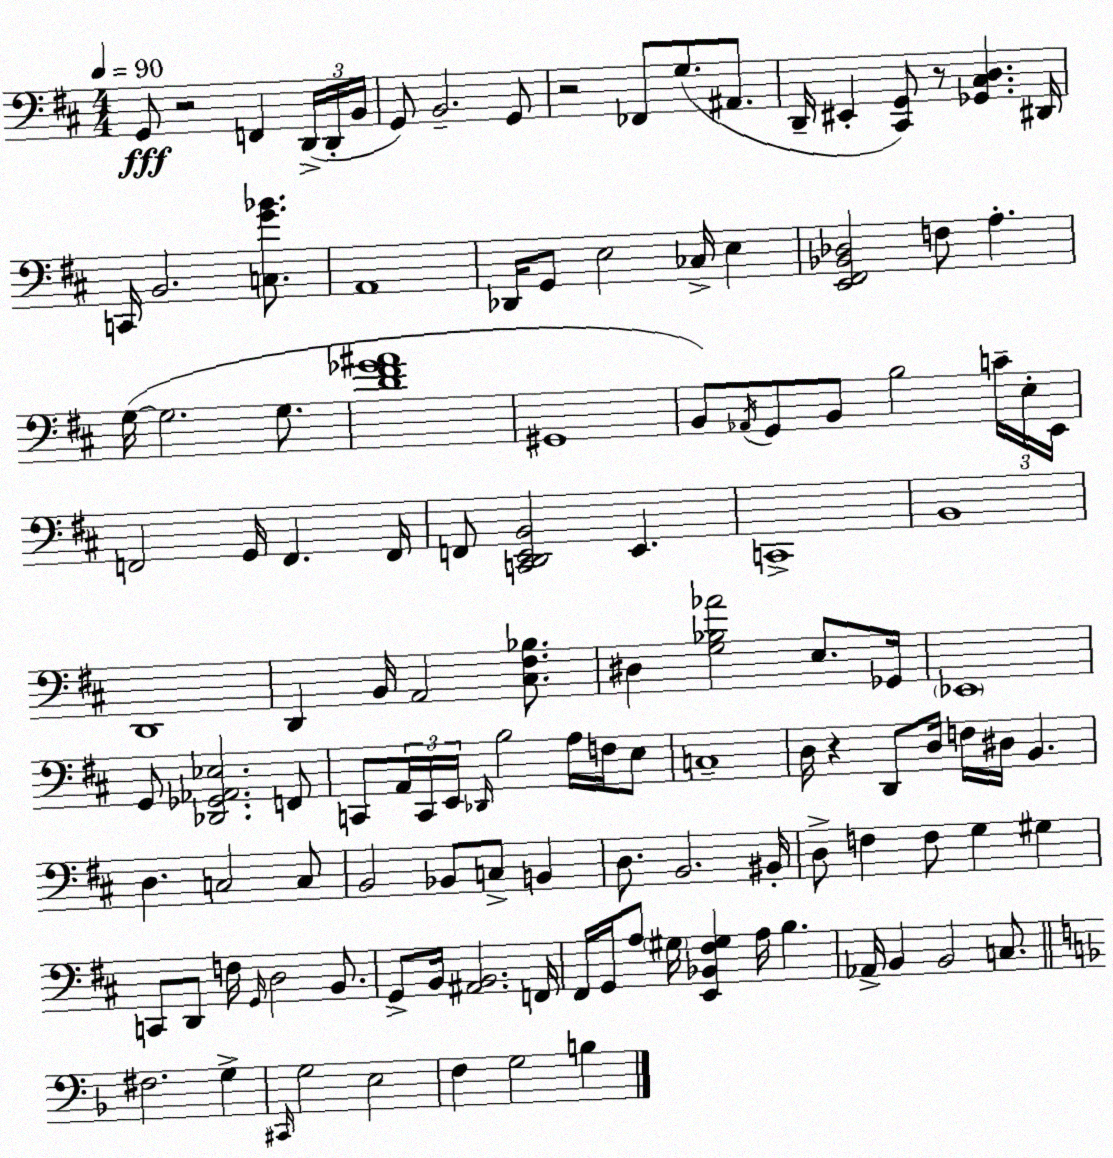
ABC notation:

X:1
T:
M:4/4
L:1/8
Q:1/4=90
K:D clef=bass
!fff!G,, z4 =F,,2 (3(!accent!D,,/2 .D,,/2 B,,/2 | G,,) !tenuto!B,,6 G,, | z4 _F,, (G,3/2 ^A,,3/2 | !tenuto!D,,/2 .^E,,2 [C,,G,,]) z [_G,,C,D,]3 ^D,,/2 |
=C,,/2 B,,6 [=C,G_B]3/2 | A,,8 | _D,,/2 G,, E,4 !accent!_C,/2 E,2 | [E,,F,,_B,,_D,]4 =F, .A,3 |
(G,/2- G,6 G,3/2 | [DF_G^A]8 | ^G,,8 | B,,) {/_A,,/2} G,, B,, B,4 (3!tenuto!=C/2 .E,/2 E,,/2 |
=F,,4 G,,/2 =F,,3 =F,,/2 | =F,, [=C,,D,,E,,B,,]4 E,,3 | !accent!=C,,8 | B,,8 |
D,,8 | D,,2 B,,/2 A,,4 [C,F,_B,]3/2 | ^D,2 [G,_B,_A]4 E,3/2 _G,,/2 | _E,,8 |
G,, [_D,,_G,,_A,,_E,]6 =F,, | =C,, (3A,,/2 =C,,/2 E,,/2 {_D,,/2} B,4 A,/2 =F,/2 E, | !tenuto!=C,8 | D,/2 z2 D,, D,/2 =F,/2 ^D,/2 B,,3 |
D,3 =C,4 =C, | B,,4 _B,, !accent!=C, =B,,2 | D,3/2 B,,6 .^B,,/2 | !accent!D, =F,2 =F, G,2 ^G,2 |
=C,, D,, =F,/2 {G,,/2} D,4 B,,3/2 | !accent!G,, B,,/2 [^A,,B,,]6 =F,,/2 | F,,/2 G,,/2 A, ^G,/2 [E,,_B,,F,^G,]2 A,/2 =B,3 | !accent!_A,,/2 B,,2 B,,4 =C,3/2 ||
K:F clef=bass
^F,6 !accent!G,2 | {^C,,/2} G,4 E,4 | F,2 G,4 =B,2 |]